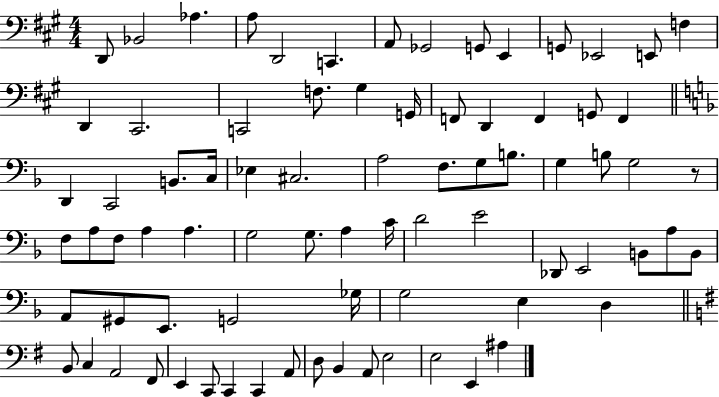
{
  \clef bass
  \numericTimeSignature
  \time 4/4
  \key a \major
  d,8 bes,2 aes4. | a8 d,2 c,4. | a,8 ges,2 g,8 e,4 | g,8 ees,2 e,8 f4 | \break d,4 cis,2. | c,2 f8. gis4 g,16 | f,8 d,4 f,4 g,8 f,4 | \bar "||" \break \key d \minor d,4 c,2 b,8. c16 | ees4 cis2. | a2 f8. g8 b8. | g4 b8 g2 r8 | \break f8 a8 f8 a4 a4. | g2 g8. a4 c'16 | d'2 e'2 | des,8 e,2 b,8 a8 b,8 | \break a,8 gis,8 e,8. g,2 ges16 | g2 e4 d4 | \bar "||" \break \key g \major b,8 c4 a,2 fis,8 | e,4 c,8 c,4 c,4 a,8 | d8 b,4 a,8 e2 | e2 e,4 ais4 | \break \bar "|."
}